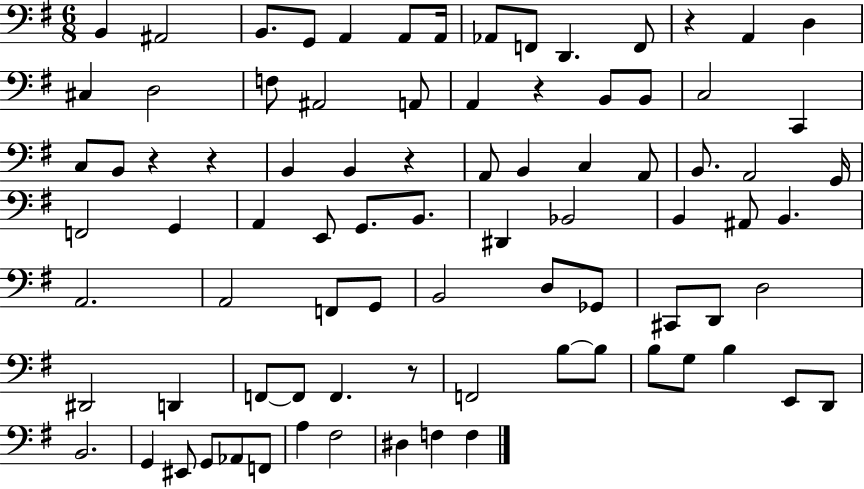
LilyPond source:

{
  \clef bass
  \numericTimeSignature
  \time 6/8
  \key g \major
  b,4 ais,2 | b,8. g,8 a,4 a,8 a,16 | aes,8 f,8 d,4. f,8 | r4 a,4 d4 | \break cis4 d2 | f8 ais,2 a,8 | a,4 r4 b,8 b,8 | c2 c,4 | \break c8 b,8 r4 r4 | b,4 b,4 r4 | a,8 b,4 c4 a,8 | b,8. a,2 g,16 | \break f,2 g,4 | a,4 e,8 g,8. b,8. | dis,4 bes,2 | b,4 ais,8 b,4. | \break a,2. | a,2 f,8 g,8 | b,2 d8 ges,8 | cis,8 d,8 d2 | \break dis,2 d,4 | f,8~ f,8 f,4. r8 | f,2 b8~ b8 | b8 g8 b4 e,8 d,8 | \break b,2. | g,4 eis,8 g,8 aes,8 f,8 | a4 fis2 | dis4 f4 f4 | \break \bar "|."
}